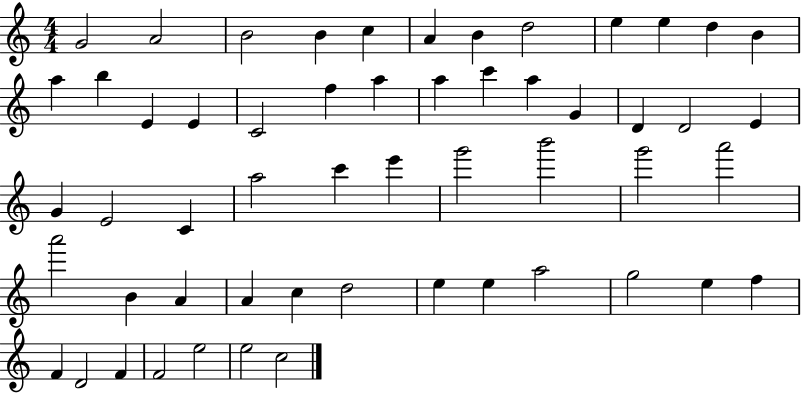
G4/h A4/h B4/h B4/q C5/q A4/q B4/q D5/h E5/q E5/q D5/q B4/q A5/q B5/q E4/q E4/q C4/h F5/q A5/q A5/q C6/q A5/q G4/q D4/q D4/h E4/q G4/q E4/h C4/q A5/h C6/q E6/q G6/h B6/h G6/h A6/h A6/h B4/q A4/q A4/q C5/q D5/h E5/q E5/q A5/h G5/h E5/q F5/q F4/q D4/h F4/q F4/h E5/h E5/h C5/h